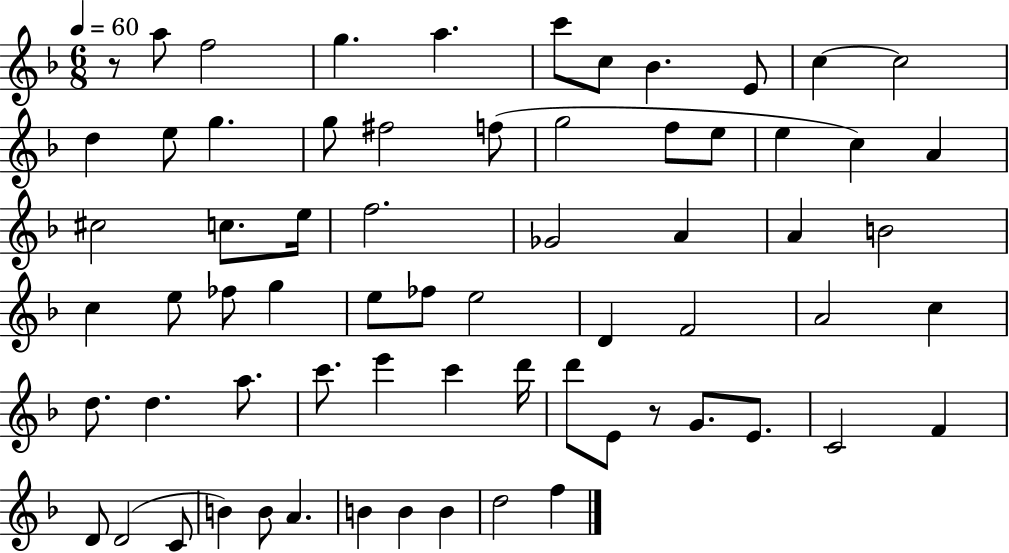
{
  \clef treble
  \numericTimeSignature
  \time 6/8
  \key f \major
  \tempo 4 = 60
  r8 a''8 f''2 | g''4. a''4. | c'''8 c''8 bes'4. e'8 | c''4~ c''2 | \break d''4 e''8 g''4. | g''8 fis''2 f''8( | g''2 f''8 e''8 | e''4 c''4) a'4 | \break cis''2 c''8. e''16 | f''2. | ges'2 a'4 | a'4 b'2 | \break c''4 e''8 fes''8 g''4 | e''8 fes''8 e''2 | d'4 f'2 | a'2 c''4 | \break d''8. d''4. a''8. | c'''8. e'''4 c'''4 d'''16 | d'''8 e'8 r8 g'8. e'8. | c'2 f'4 | \break d'8 d'2( c'8 | b'4) b'8 a'4. | b'4 b'4 b'4 | d''2 f''4 | \break \bar "|."
}